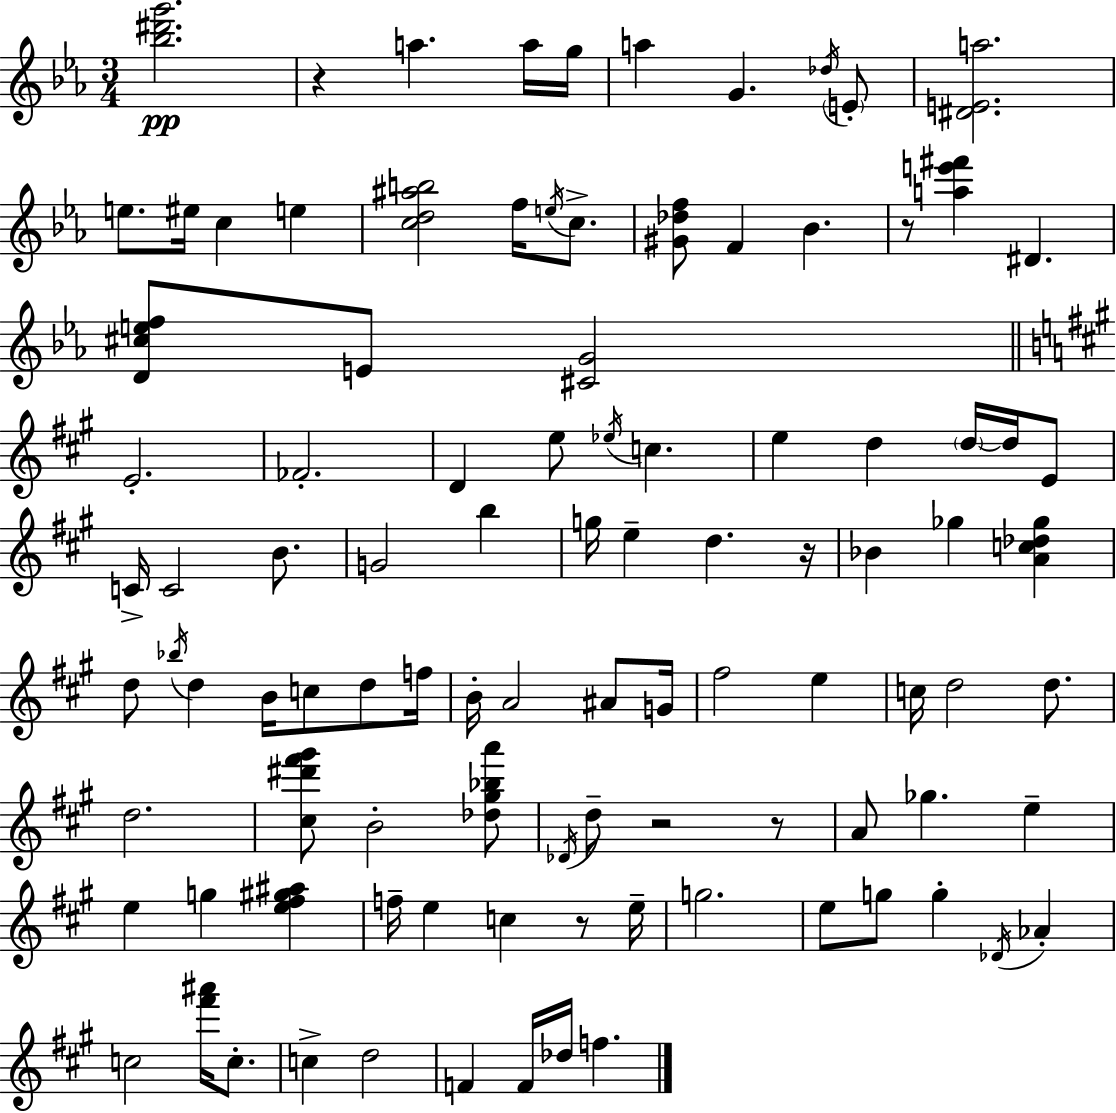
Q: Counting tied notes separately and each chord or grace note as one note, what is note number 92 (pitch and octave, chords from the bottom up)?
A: F4